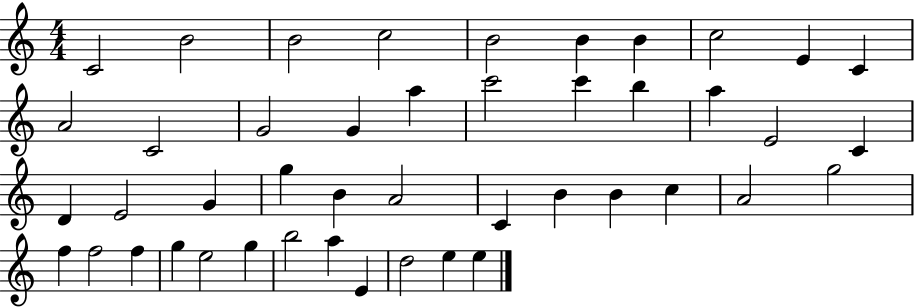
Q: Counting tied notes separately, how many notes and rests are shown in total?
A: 45